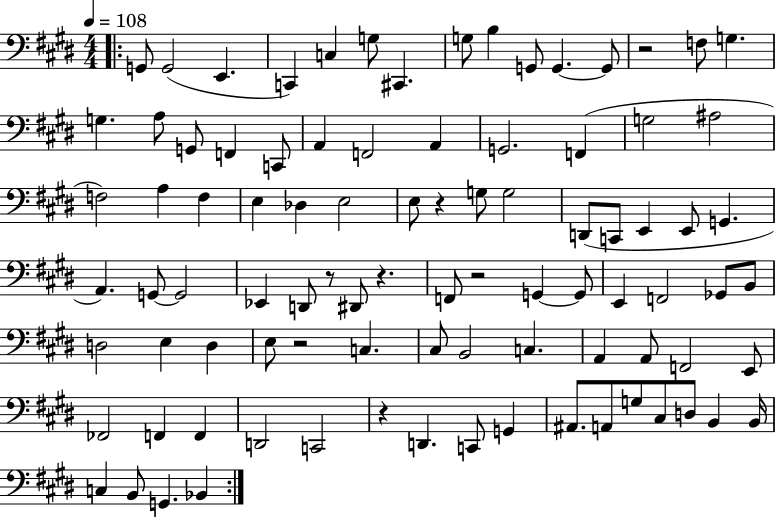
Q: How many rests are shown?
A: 7